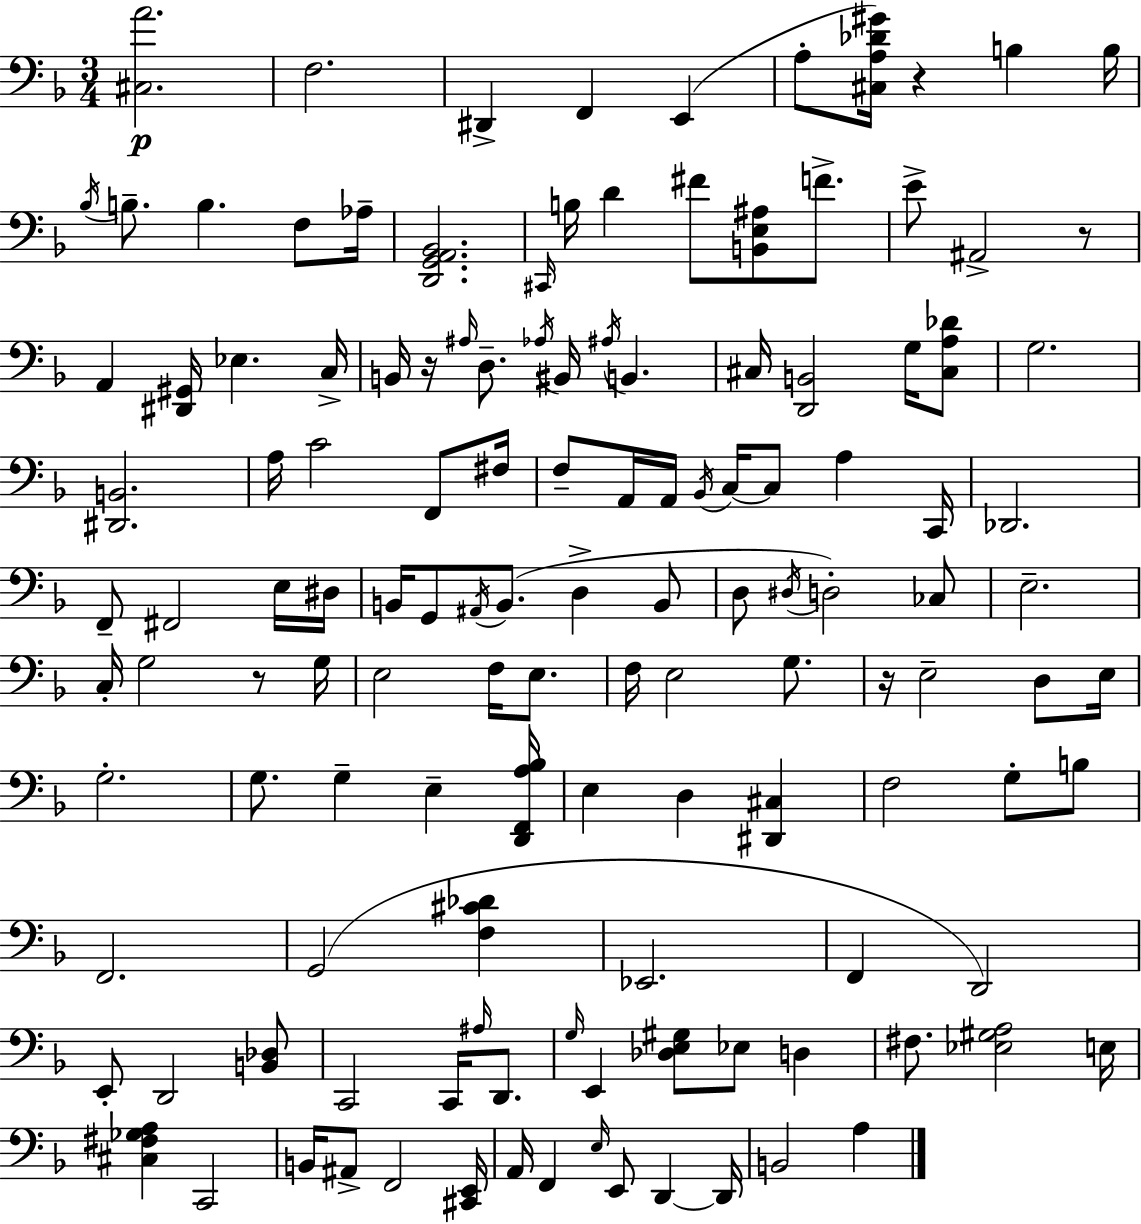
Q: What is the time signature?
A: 3/4